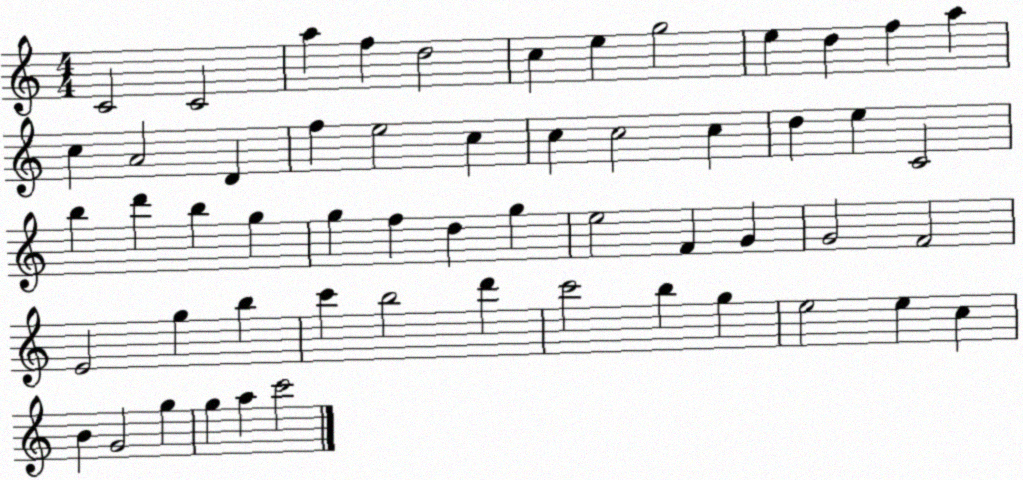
X:1
T:
M:4/4
L:1/8
K:C
C4 C4 | a2 f2 d4 | c2 e2 g4 | e2 d2 f2 a2 |
c2 A4 D2 | f2 e4 c2 | c2 c4 c2 | d2 e2 C4 |
b2 d'2 b2 g2 | g2 f2 d2 g2 | e4 F2 G2 | G4 F4 |
E4 g2 b2 | c'2 b4 d'2 | c'4 b2 g2 | e4 e2 c2 |
B2 G4 g2 | g2 a2 c'4 |]